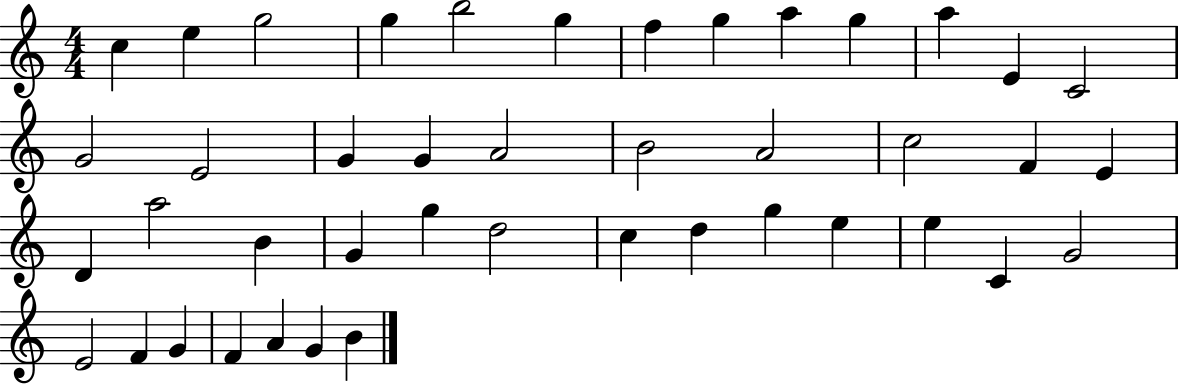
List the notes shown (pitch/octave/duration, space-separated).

C5/q E5/q G5/h G5/q B5/h G5/q F5/q G5/q A5/q G5/q A5/q E4/q C4/h G4/h E4/h G4/q G4/q A4/h B4/h A4/h C5/h F4/q E4/q D4/q A5/h B4/q G4/q G5/q D5/h C5/q D5/q G5/q E5/q E5/q C4/q G4/h E4/h F4/q G4/q F4/q A4/q G4/q B4/q